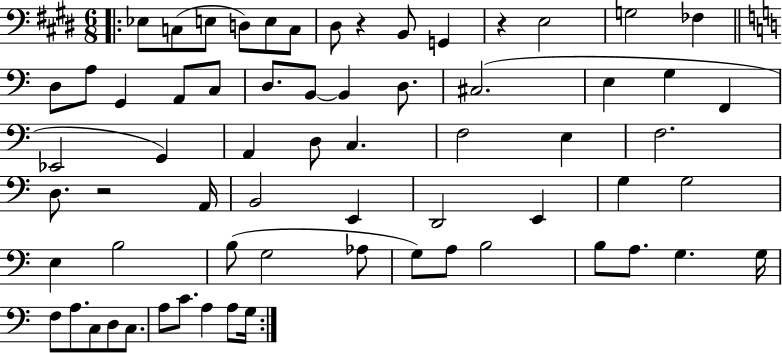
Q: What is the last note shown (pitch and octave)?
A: G3